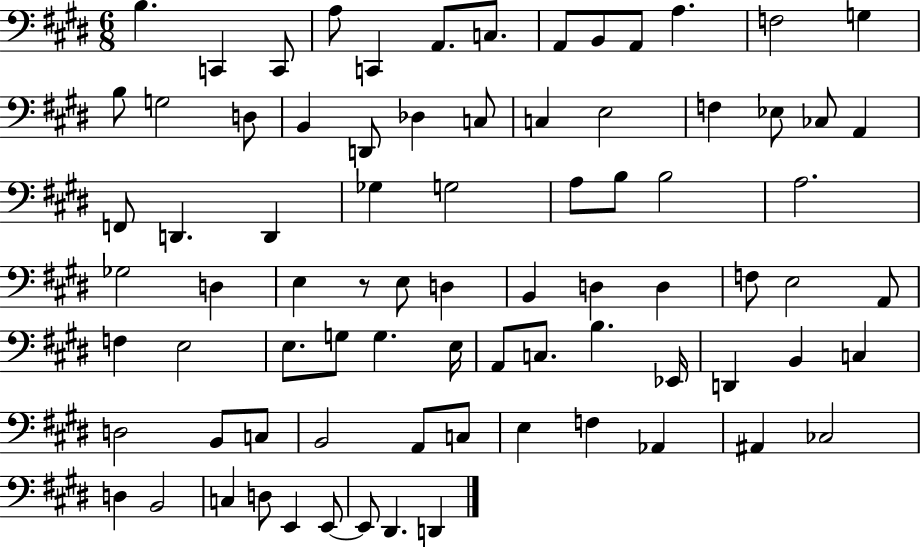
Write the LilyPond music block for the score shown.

{
  \clef bass
  \numericTimeSignature
  \time 6/8
  \key e \major
  b4. c,4 c,8 | a8 c,4 a,8. c8. | a,8 b,8 a,8 a4. | f2 g4 | \break b8 g2 d8 | b,4 d,8 des4 c8 | c4 e2 | f4 ees8 ces8 a,4 | \break f,8 d,4. d,4 | ges4 g2 | a8 b8 b2 | a2. | \break ges2 d4 | e4 r8 e8 d4 | b,4 d4 d4 | f8 e2 a,8 | \break f4 e2 | e8. g8 g4. e16 | a,8 c8. b4. ees,16 | d,4 b,4 c4 | \break d2 b,8 c8 | b,2 a,8 c8 | e4 f4 aes,4 | ais,4 ces2 | \break d4 b,2 | c4 d8 e,4 e,8~ | e,8 dis,4. d,4 | \bar "|."
}